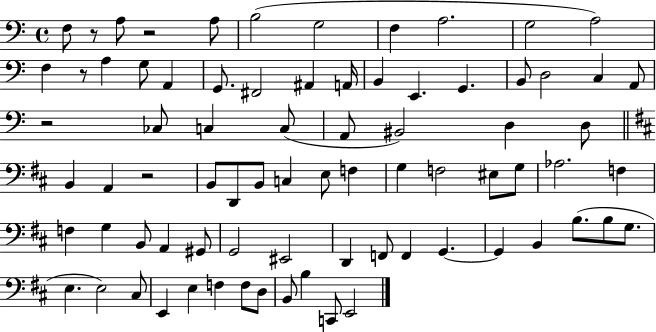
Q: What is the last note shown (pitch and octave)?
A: E2